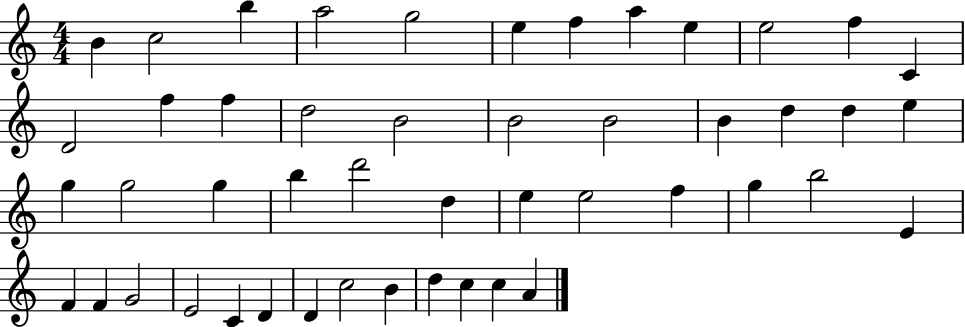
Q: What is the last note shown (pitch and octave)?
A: A4